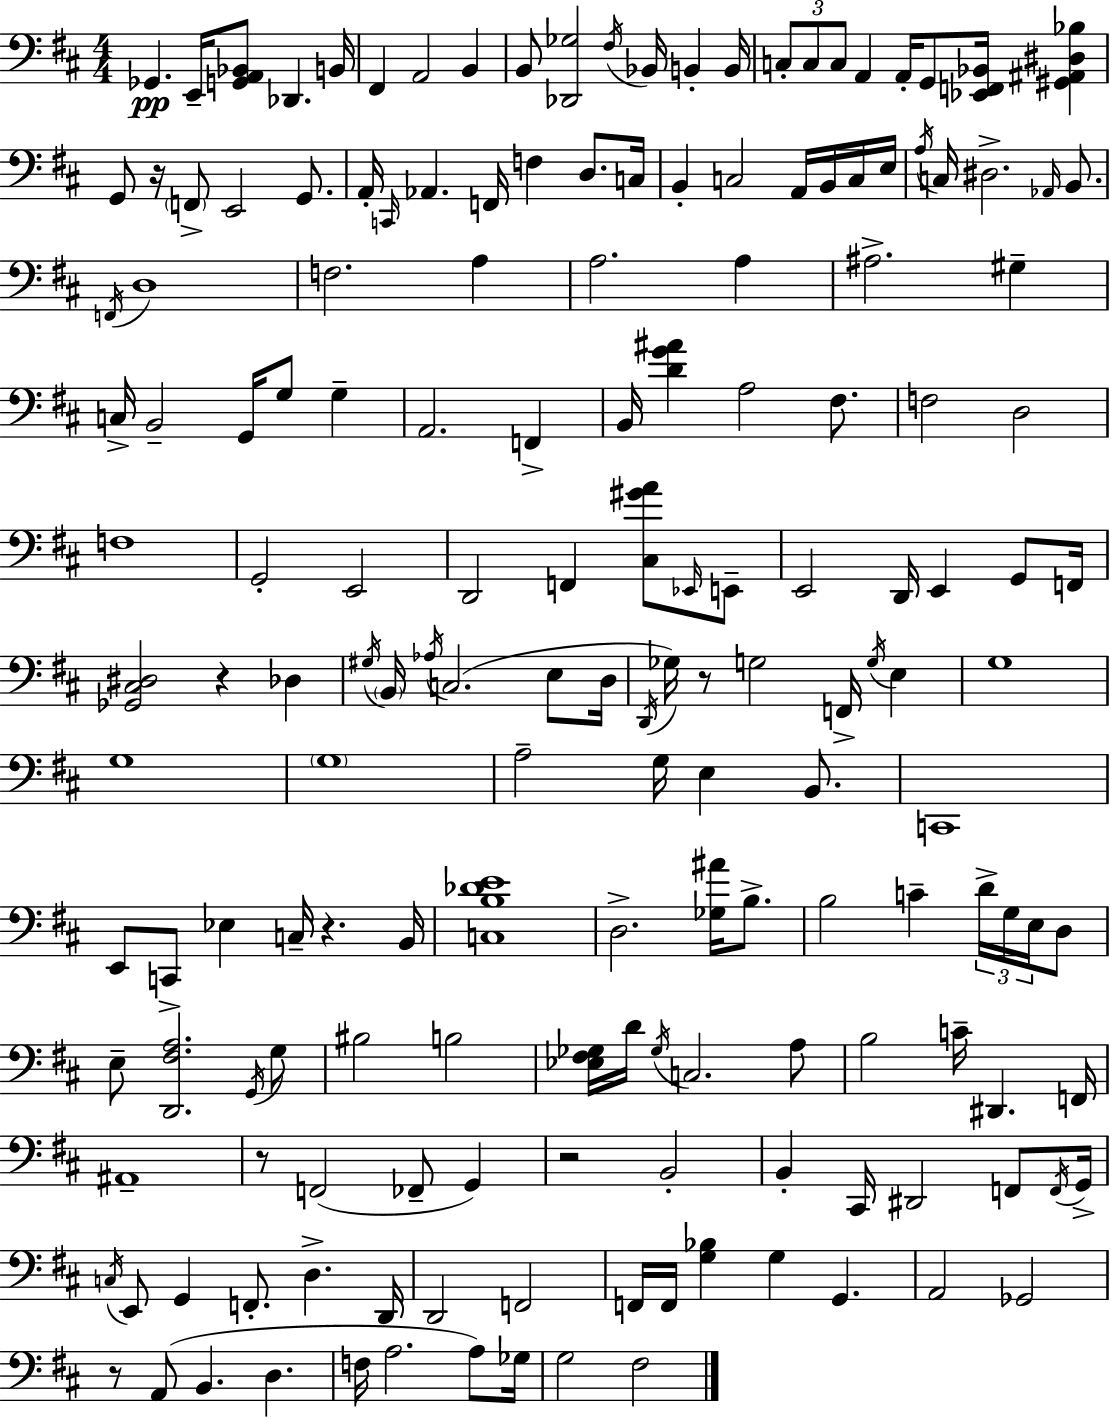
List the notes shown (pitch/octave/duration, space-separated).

Gb2/q. E2/s [G2,A2,Bb2]/e Db2/q. B2/s F#2/q A2/h B2/q B2/e [Db2,Gb3]/h {F#3/s} Bb2/s B2/q B2/s 3(C3/e C3/e C3/e) A2/q A2/s G2/e [Eb2,F2,Bb2]/s [G#2,A#2,D#3,Bb3]/q G2/e R/s F2/e E2/h G2/e. A2/s {C2/s} Ab2/q. F2/s F3/q D3/e. C3/s B2/q C3/h A2/s B2/s C3/s E3/s {A3/s} C3/s D#3/h. {Ab2/s} B2/e. {F2/s} D3/w F3/h. A3/q A3/h. A3/q A#3/h. G#3/q C3/s B2/h G2/s G3/e G3/q A2/h. F2/q B2/s [D4,G4,A#4]/q A3/h F#3/e. F3/h D3/h F3/w G2/h E2/h D2/h F2/q [C#3,G#4,A4]/e {Eb2/s} E2/e E2/h D2/s E2/q G2/e F2/s [Gb2,C#3,D#3]/h R/q Db3/q {G#3/s} B2/s {Ab3/s} C3/h. E3/e D3/s {D2/s} Gb3/s R/e G3/h F2/s {G3/s} E3/q G3/w G3/w G3/w A3/h G3/s E3/q B2/e. C2/w E2/e C2/e Eb3/q C3/s R/q. B2/s [C3,B3,Db4,E4]/w D3/h. [Gb3,A#4]/s B3/e. B3/h C4/q 3(D4/s G3/s E3/s) D3/e E3/e [D2,F#3,A3]/h. {G2/s} G3/e B#3/h B3/h [Eb3,F#3,Gb3]/s D4/s {Gb3/s} C3/h. A3/e B3/h C4/s D#2/q. F2/s A#2/w R/e F2/h Fb2/e G2/q R/h B2/h B2/q C#2/s D#2/h F2/e {F2/s} G2/s {C3/s} E2/e G2/q F2/e. D3/q. D2/s D2/h F2/h F2/s F2/s [G3,Bb3]/q G3/q G2/q. A2/h Gb2/h R/e A2/e B2/q. D3/q. F3/s A3/h. A3/e Gb3/s G3/h F#3/h